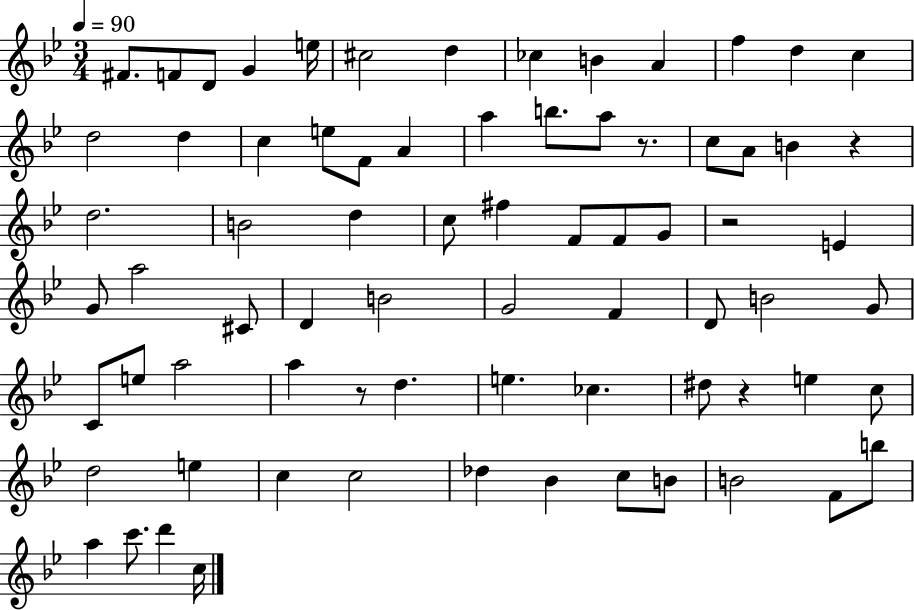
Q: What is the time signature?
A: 3/4